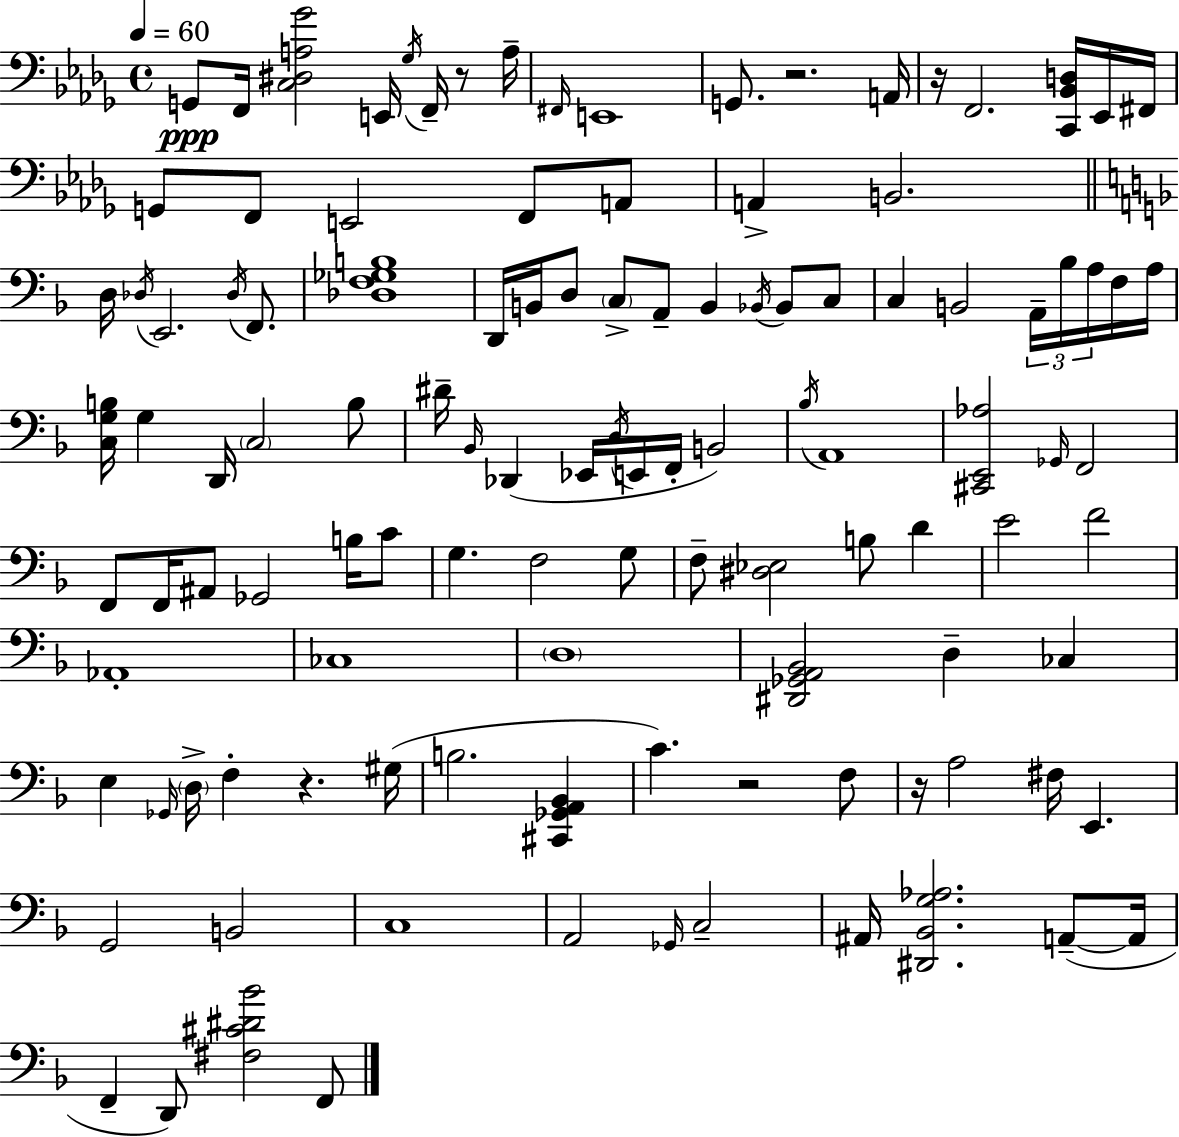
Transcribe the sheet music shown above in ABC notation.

X:1
T:
M:C
L:1/8
Q:1/4=60
K:Bbm clef=bass
!ppp!=G,, F,,/2 [C,^D,=A,_G]4 =E,,/2 {/_G,/2} !tenuto!F,,/2 z !tenuto!=A,/2 | {^F,,/2} =E,,8 | =G,,3/2 z6 =A,,/2 | z/2 F,,6 [C,,B,,=D,]/2 E,,/2 ^F,,/2 |
=G,, F,, =E,,4 F,, =A,, | !accent!=A,,2 =B,,6 ||
K:F clef=bass
D,/2 {/_D,/2} E,,6 {/_D,/2} F,,3/2 | [_D,F,_G,=B,]8 | D,,/2 =B,,/2 D, !accent!C, !tenuto!A,, =B,,2 {/_B,,/2} _B,, C, | C,2 =B,,4 (3!tenuto!A,,/2 _B,/2 A,/2 F,/2 A,/2 |
[C,G,=B,]/2 G,2 D,,/2 C,4 =B, | !tenuto!^D/2 {B,,/2} (_D,,2 _E,,/2 {/=D,/2} =E,,/2 .F,,/2 =B,,4) | {/B,/2} A,,8 | [^C,,E,,_A,]4 {_G,,/2} F,,4 |
F,, F,,/2 ^A,, _G,,4 =B,/2 C | G,3 F,4 G, | !tenuto!F, [^D,_E,]4 =B, =D2 | E4 F4 |
._A,,8 | _C,8 | D,8 | [^D,,_G,,A,,B,,]4 !tenuto!=D,2 _C,2 |
E,2 {_G,,/2} !accent!D,/2 .F,2 z3 (^G,/2 | =B,6 [^C,,_G,,A,,_B,,]2 | C3) z4 F, | z/2 A,4 ^F,/2 E,,3 |
G,,4 =B,,4 | C,8 | A,,4 {_G,,/2} !tenuto!C,4 | ^A,,/2 [^D,,B,,G,_A,]6 (!tenuto!=A,,- =A,,/2 |
!tenuto!F,,2 D,,) [^F,^C^DB]4 =F,, |]